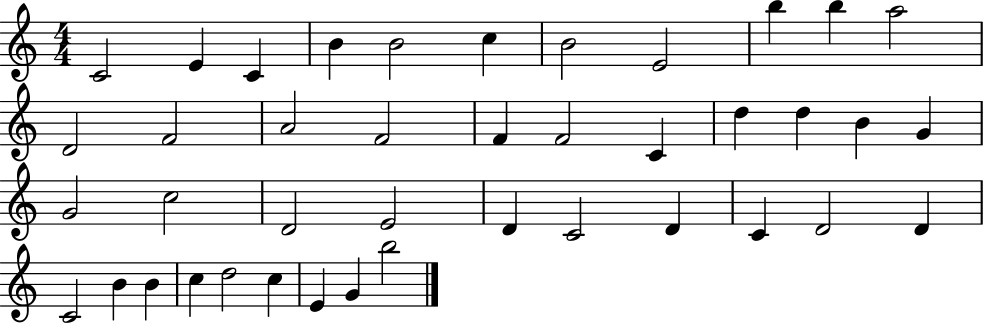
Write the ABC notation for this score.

X:1
T:
M:4/4
L:1/8
K:C
C4 E2 C2 | B2 B4 c2 | B4 E4 | b2 b2 a4 |
D4 F4 | A4 F4 | F2 F4 C2 | d2 d2 B2 G2 |
G4 c4 | D4 E4 | D2 C4 D2 | C2 D4 D2 |
C4 B2 B2 | c2 d4 c2 | E2 G2 b4 |]